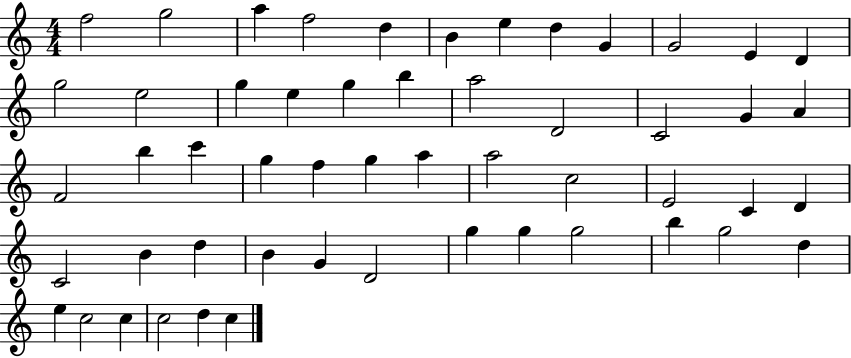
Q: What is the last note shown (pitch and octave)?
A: C5